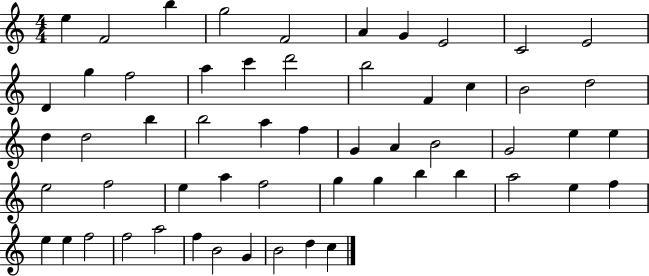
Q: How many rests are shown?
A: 0